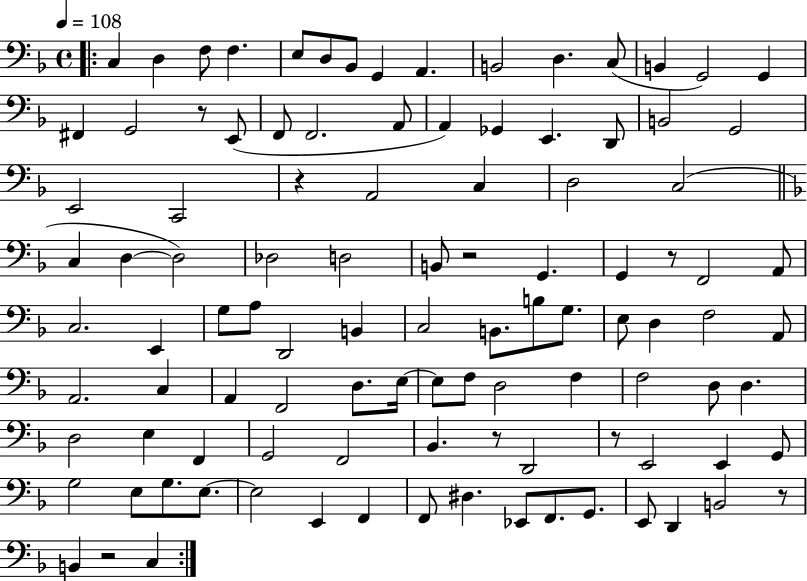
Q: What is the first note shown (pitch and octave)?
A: C3